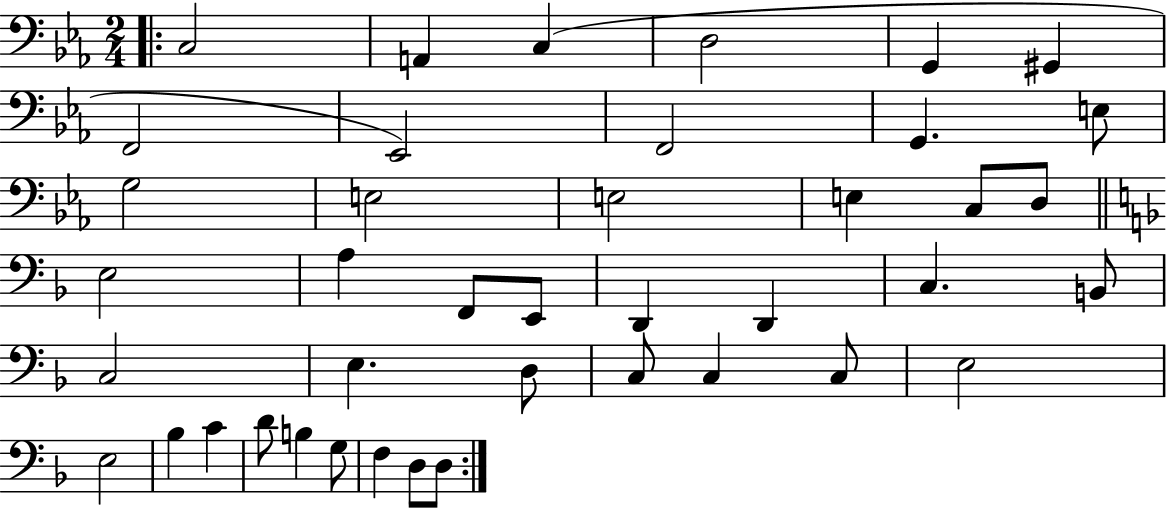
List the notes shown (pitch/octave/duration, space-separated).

C3/h A2/q C3/q D3/h G2/q G#2/q F2/h Eb2/h F2/h G2/q. E3/e G3/h E3/h E3/h E3/q C3/e D3/e E3/h A3/q F2/e E2/e D2/q D2/q C3/q. B2/e C3/h E3/q. D3/e C3/e C3/q C3/e E3/h E3/h Bb3/q C4/q D4/e B3/q G3/e F3/q D3/e D3/e